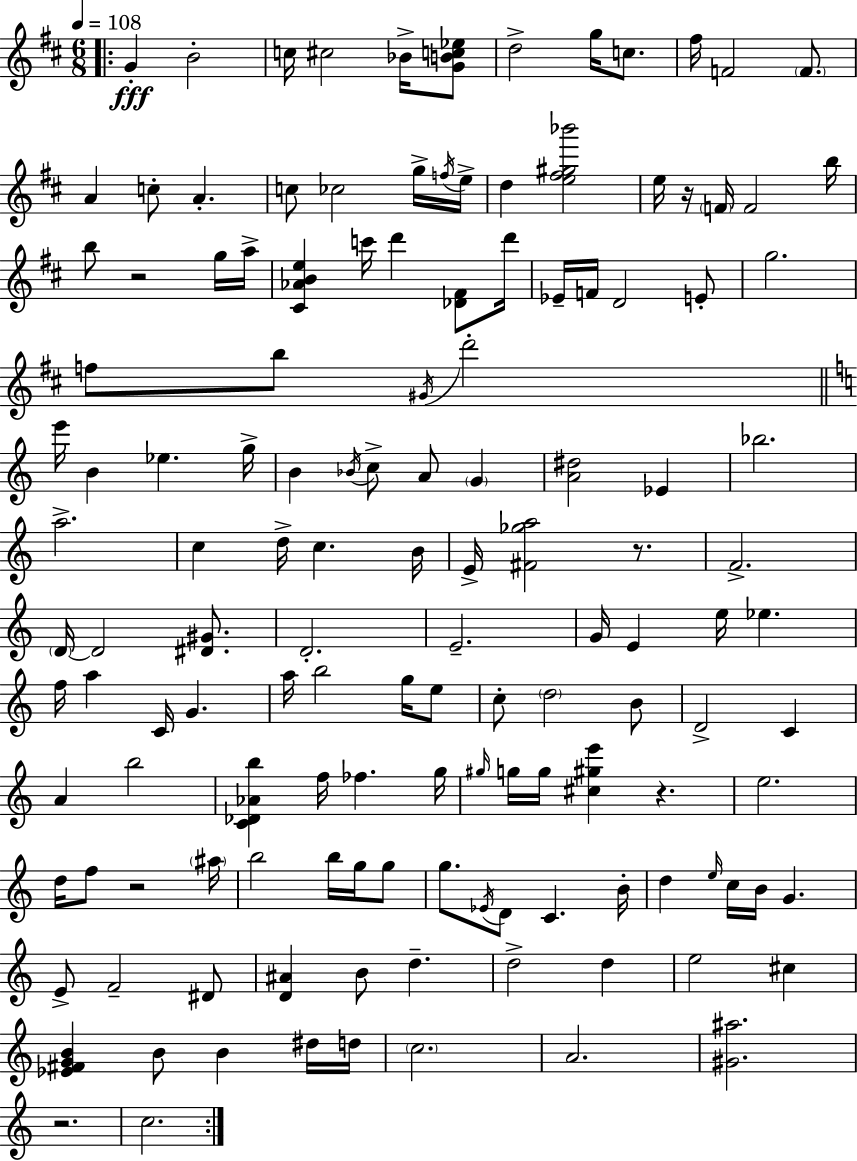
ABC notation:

X:1
T:
M:6/8
L:1/8
Q:1/4=108
K:D
|: !fff!.G2 .B4 | =c/2 ^c4 !accent!_B/2 [G=B=c_e] | !accent!d4 g/2 =c3/2 | f/2 =F4 =F3/2 |
A2 .=c .A3 | =c _c4 !accent!g/2 {/=f/2} !accent!e/2 | d2 [ef^g_b']4 | e/2 z/2 =F/2 =F4 b/2 |
b z4 g/2 !accent!a/2 | [C_ABe]2 =c'/2 d'2 [_DF] =d'/2 | !tenuto!_E/2 =F/2 D4 .=E | g6 |
=f b {/^G/2} .d'4 ||
K:Am
e'/2 B2 _e3 !accent!g/2 | B2 {/_B/2} !accent!c A G2 | [A^d]4 _E2 | _b6 |
!accent!a6 | c2 !accent!d/2 c3 B/2 | !accent!E/2 [^F_ga]4 z3/2 | !accent!F6 |
D/2- D4 [^D^G]3/2 | .D6 | !tenuto!E6 | G/2 E2 e/2 _e3 |
f/2 a2 C/2 G3 | a/2 b4 g/2 e | .c d4 B | !accent!D4 C2 |
A2 b4 | [C_D_Ab]2 f/2 _f3 g/2 | {^g/2} =g/2 =g/2 [^c^ge']2 z3 | e6 |
d/2 f z4 ^a/2 | b4 b/2 g/2 g | g3/2 {/_E/2} D C3 .B/2 | d2 {e/2} c/2 B/2 G3 |
!accent!E !tenuto!F4 ^D | [D^A]2 B !tenuto!d3 | !accent!d4 d2 | e4 ^c2 |
[_E^FGB]2 B B2 ^d/2 =d/2 | c6 | A6 | [^G^a]6 |
z6 | c6 :|